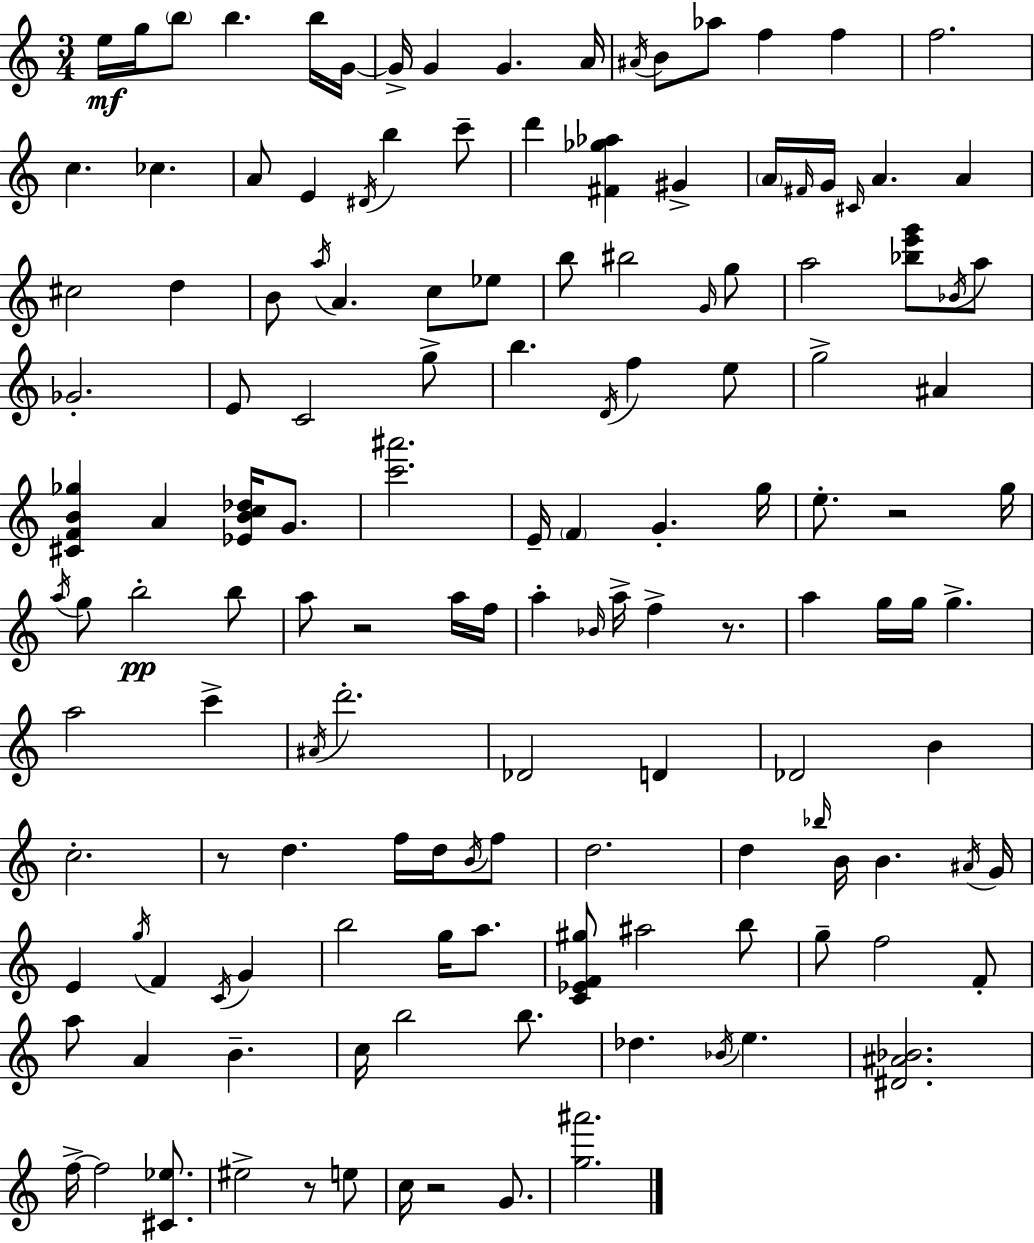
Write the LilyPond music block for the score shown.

{
  \clef treble
  \numericTimeSignature
  \time 3/4
  \key c \major
  e''16\mf g''16 \parenthesize b''8 b''4. b''16 g'16~ | g'16-> g'4 g'4. a'16 | \acciaccatura { ais'16 } b'8 aes''8 f''4 f''4 | f''2. | \break c''4. ces''4. | a'8 e'4 \acciaccatura { dis'16 } b''4 c'''8-- | d'''4 <fis' ges'' aes''>4 gis'4-> | \parenthesize a'16 \grace { fis'16 } g'16 \grace { cis'16 } a'4. a'4 | \break cis''2 d''4 | b'8 \acciaccatura { a''16 } a'4. c''8 ees''8 | b''8 bis''2 \grace { g'16 } g''8 | a''2 <bes'' e''' g'''>8 \acciaccatura { bes'16 } a''8 | \break ges'2.-. | e'8 c'2 g''8-> | b''4. \acciaccatura { d'16 } f''4 e''8 | g''2-> ais'4 | \break <cis' f' b' ges''>4 a'4 <ees' b' c'' des''>16 g'8. | <c''' ais'''>2. | e'16-- \parenthesize f'4 g'4.-. g''16 | e''8.-. r2 g''16 | \break \acciaccatura { a''16 } g''8 b''2-.\pp b''8 | a''8 r2 a''16 f''16 | a''4-. \grace { bes'16 } a''16-> f''4-> r8. | a''4 g''16 g''16 g''4.-> | \break a''2 c'''4-> | \acciaccatura { ais'16 } d'''2.-. | des'2 d'4 | des'2 b'4 | \break c''2.-. | r8 d''4. f''16 d''16 \acciaccatura { b'16 } f''8 | d''2. | d''4 \grace { bes''16 } b'16 b'4. \acciaccatura { ais'16 } g'16 | \break e'4 \acciaccatura { g''16 } f'4 \acciaccatura { c'16 } g'4 | b''2 g''16 a''8. | <c' ees' f' gis''>8 ais''2 b''8 | g''8-- f''2 f'8-. | \break a''8 a'4 b'4.-- | c''16 b''2 b''8. | des''4. \acciaccatura { bes'16 } e''4. | <dis' ais' bes'>2. | \break f''16->~ f''2 <cis' ees''>8. | eis''2-> r8 e''8 | c''16 r2 g'8. | <g'' ais'''>2. | \break \bar "|."
}